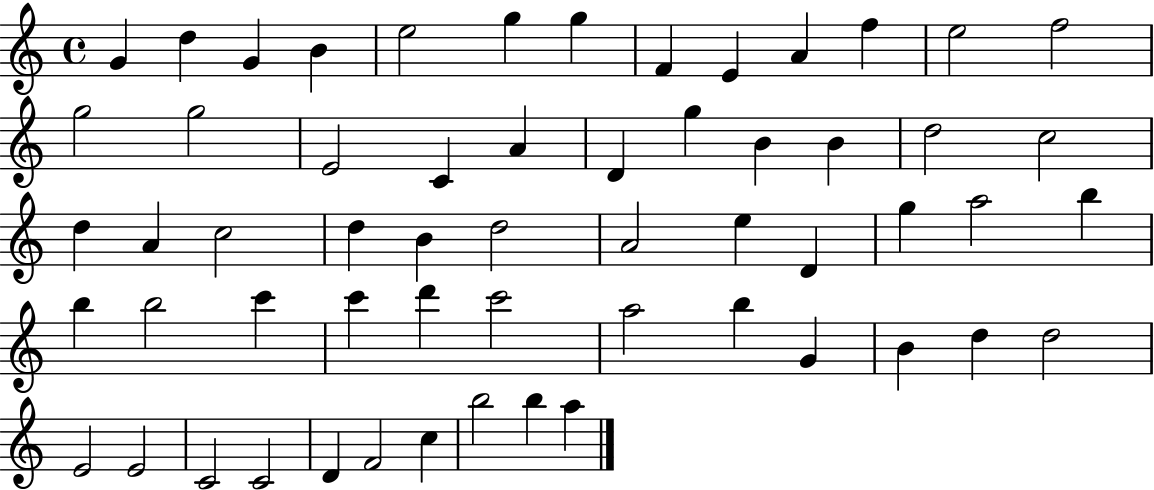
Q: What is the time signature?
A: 4/4